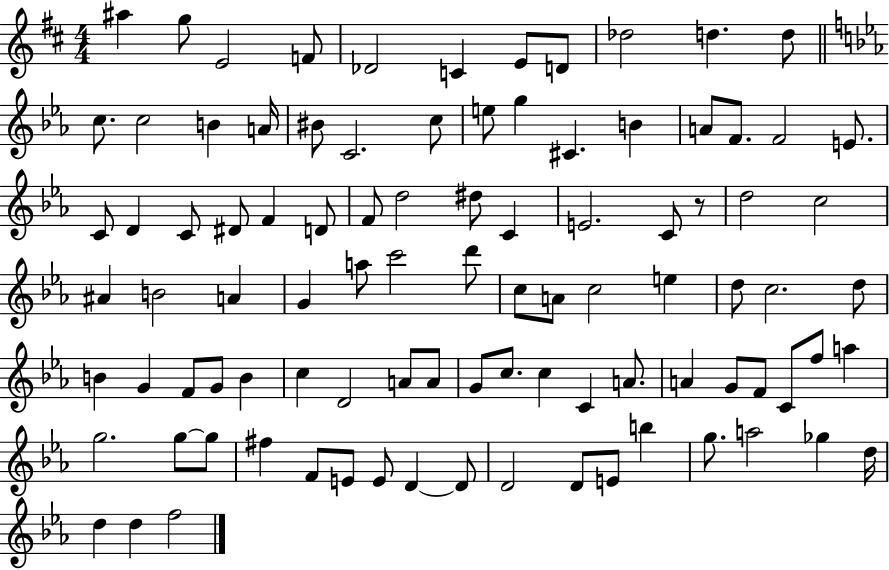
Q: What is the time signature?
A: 4/4